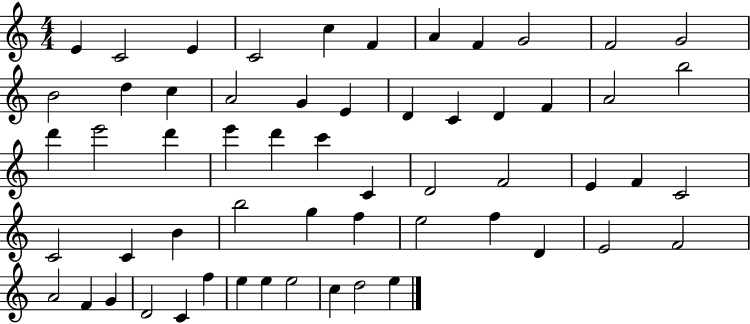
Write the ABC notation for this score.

X:1
T:
M:4/4
L:1/8
K:C
E2 C4 E2 | C4 c2 F2 | A2 F2 G4 | F4 G4 |
B4 d2 c2 | A4 G2 E2 | D2 C2 D2 F2 | A4 b4 |
d'2 e'4 d'2 | e'2 d'2 c'2 C2 | D4 F4 | E2 F2 C4 |
C4 C2 B2 | b4 g2 f2 | e4 f2 D2 | E4 F4 |
A4 F2 G2 | D4 C2 f2 | e2 e2 e4 | c2 d4 e2 |]